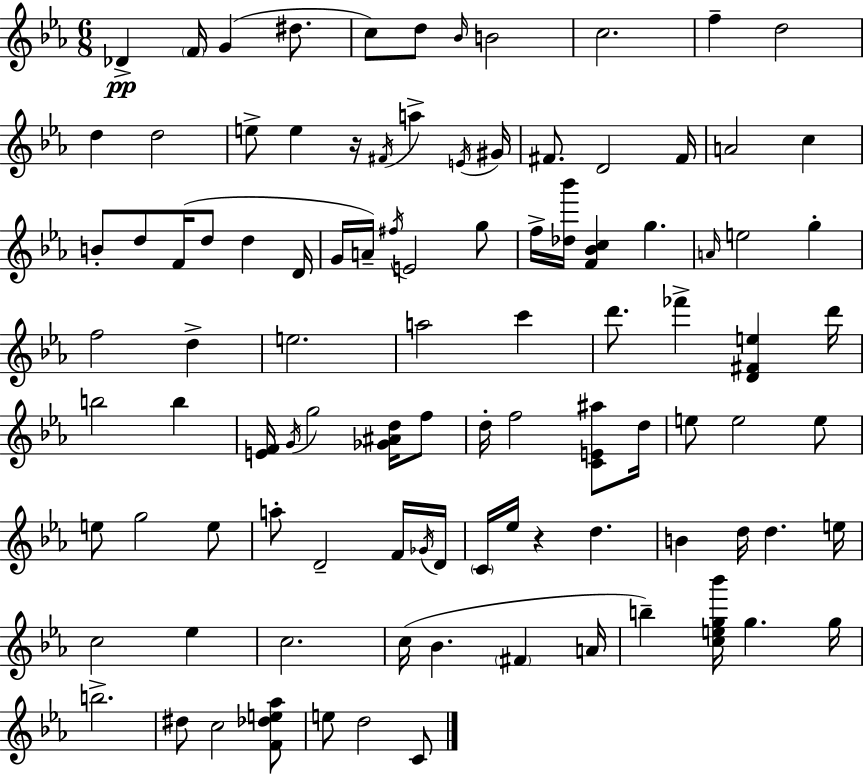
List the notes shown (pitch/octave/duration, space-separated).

Db4/q F4/s G4/q D#5/e. C5/e D5/e {Bb4/s} B4/h C5/h. F5/q D5/h D5/q D5/h E5/e E5/q R/s {F#4/s} A5/q {E4/s} G#4/s F#4/e. D4/h F#4/s A4/h C5/q B4/e D5/e F4/s D5/e D5/q D4/s G4/s A4/s {F#5/s} E4/h G5/e F5/s [Db5,Bb6]/s [F4,Bb4,C5]/q G5/q. {A4/s} E5/h G5/q F5/h D5/q E5/h. A5/h C6/q D6/e. Fb6/q [D4,F#4,E5]/q D6/s B5/h B5/q [E4,F4]/s {G4/s} G5/h [Gb4,A#4,D5]/s F5/e D5/s F5/h [C4,E4,A#5]/e D5/s E5/e E5/h E5/e E5/e G5/h E5/e A5/e D4/h F4/s {Gb4/s} D4/s C4/s Eb5/s R/q D5/q. B4/q D5/s D5/q. E5/s C5/h Eb5/q C5/h. C5/s Bb4/q. F#4/q A4/s B5/q [C5,E5,G5,Bb6]/s G5/q. G5/s B5/h. D#5/e C5/h [F4,Db5,E5,Ab5]/e E5/e D5/h C4/e